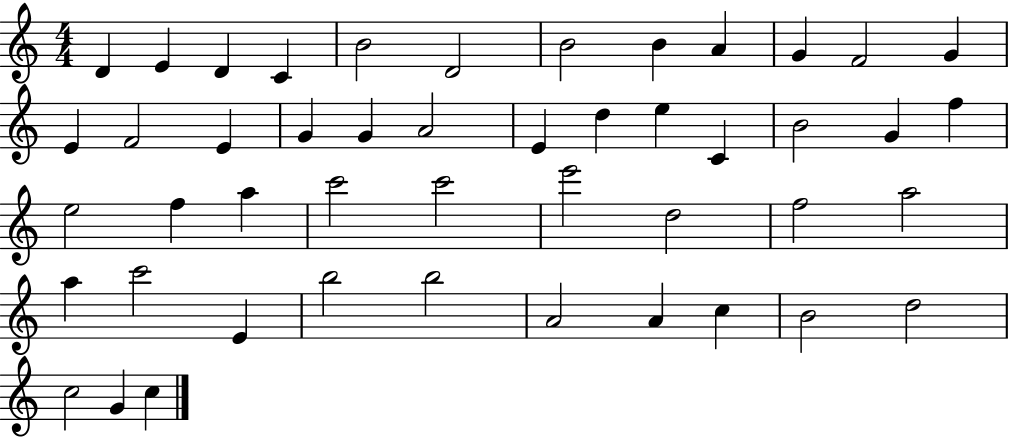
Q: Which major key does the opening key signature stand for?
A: C major